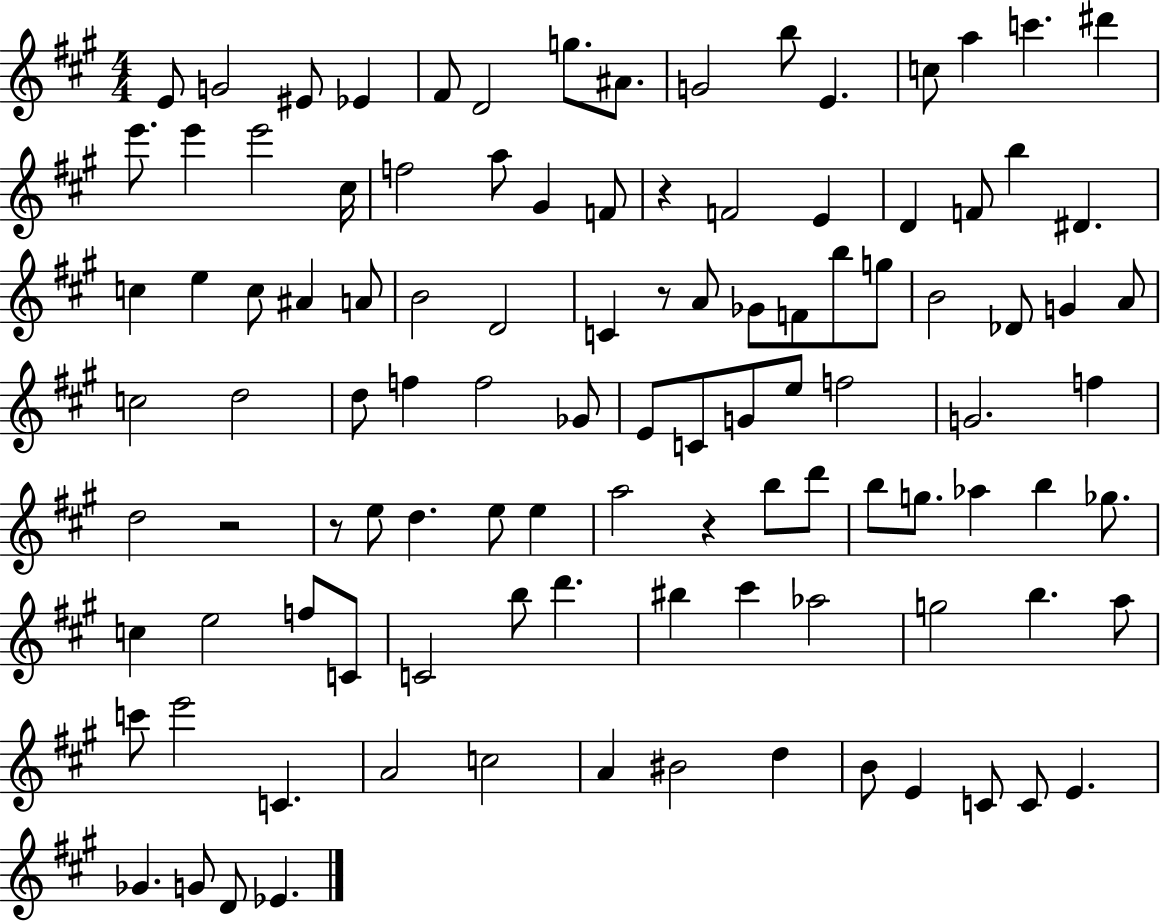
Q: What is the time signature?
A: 4/4